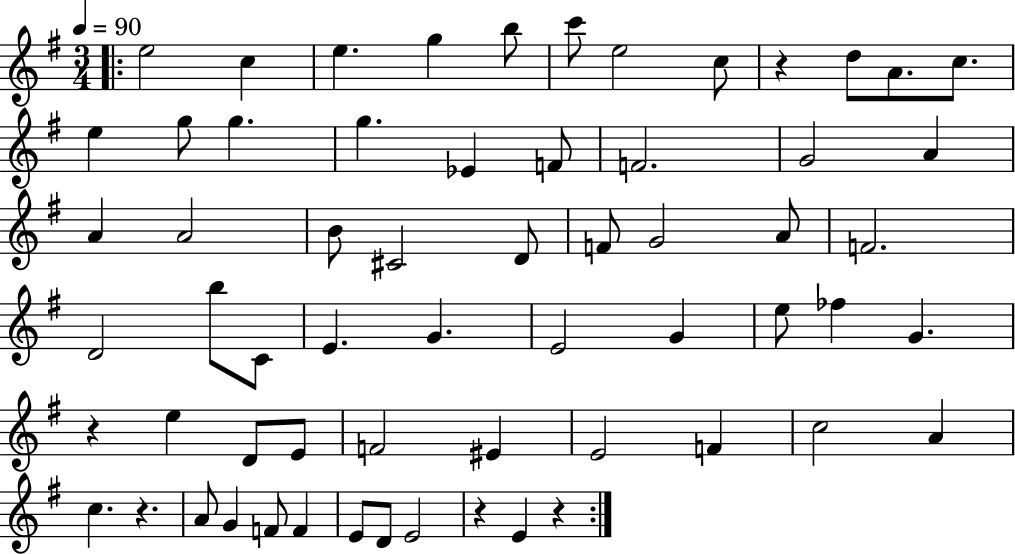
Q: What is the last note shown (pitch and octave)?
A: E4